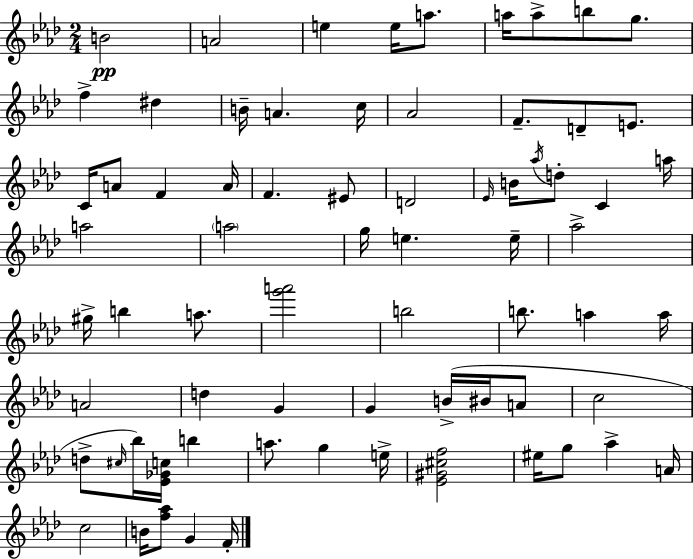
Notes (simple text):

B4/h A4/h E5/q E5/s A5/e. A5/s A5/e B5/e G5/e. F5/q D#5/q B4/s A4/q. C5/s Ab4/h F4/e. D4/e E4/e. C4/s A4/e F4/q A4/s F4/q. E#4/e D4/h {Eb4/s} B4/s {Ab5/s} D5/e C4/q A5/s A5/h A5/h G5/s E5/q. E5/s Ab5/h G#5/s B5/q A5/e. [G6,A6]/h B5/h B5/e. A5/q A5/s A4/h D5/q G4/q G4/q B4/s B#4/s A4/e C5/h D5/e {C#5/s} Bb5/s [Eb4,Gb4,C5]/s B5/q A5/e. G5/q E5/s [Eb4,G#4,C#5,F5]/h E#5/s G5/e Ab5/q A4/s C5/h B4/s [F5,Ab5]/e G4/q F4/s